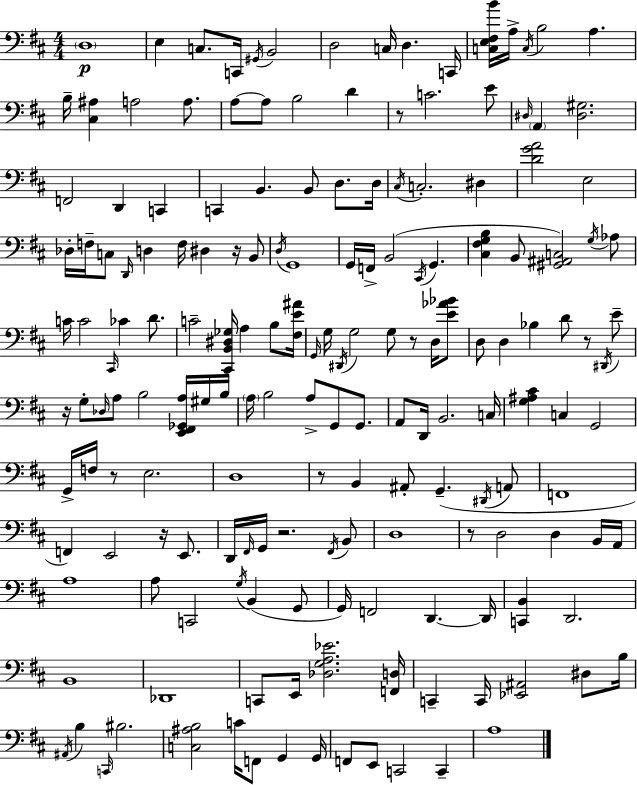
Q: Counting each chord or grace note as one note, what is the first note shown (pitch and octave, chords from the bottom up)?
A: D3